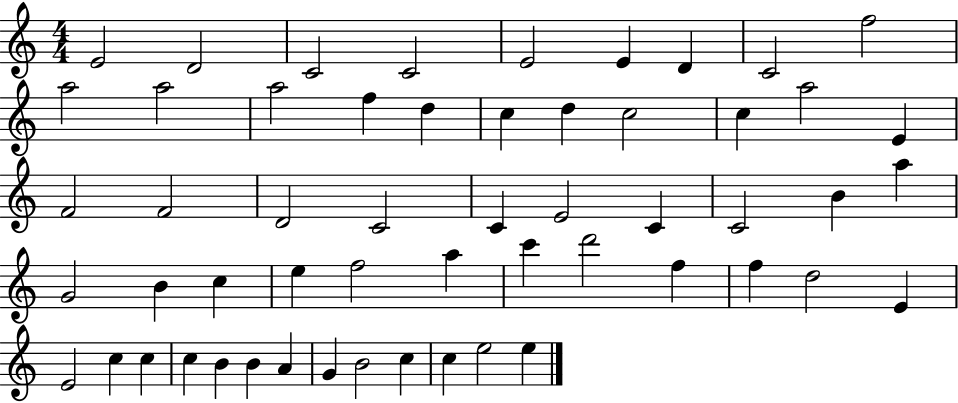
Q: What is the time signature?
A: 4/4